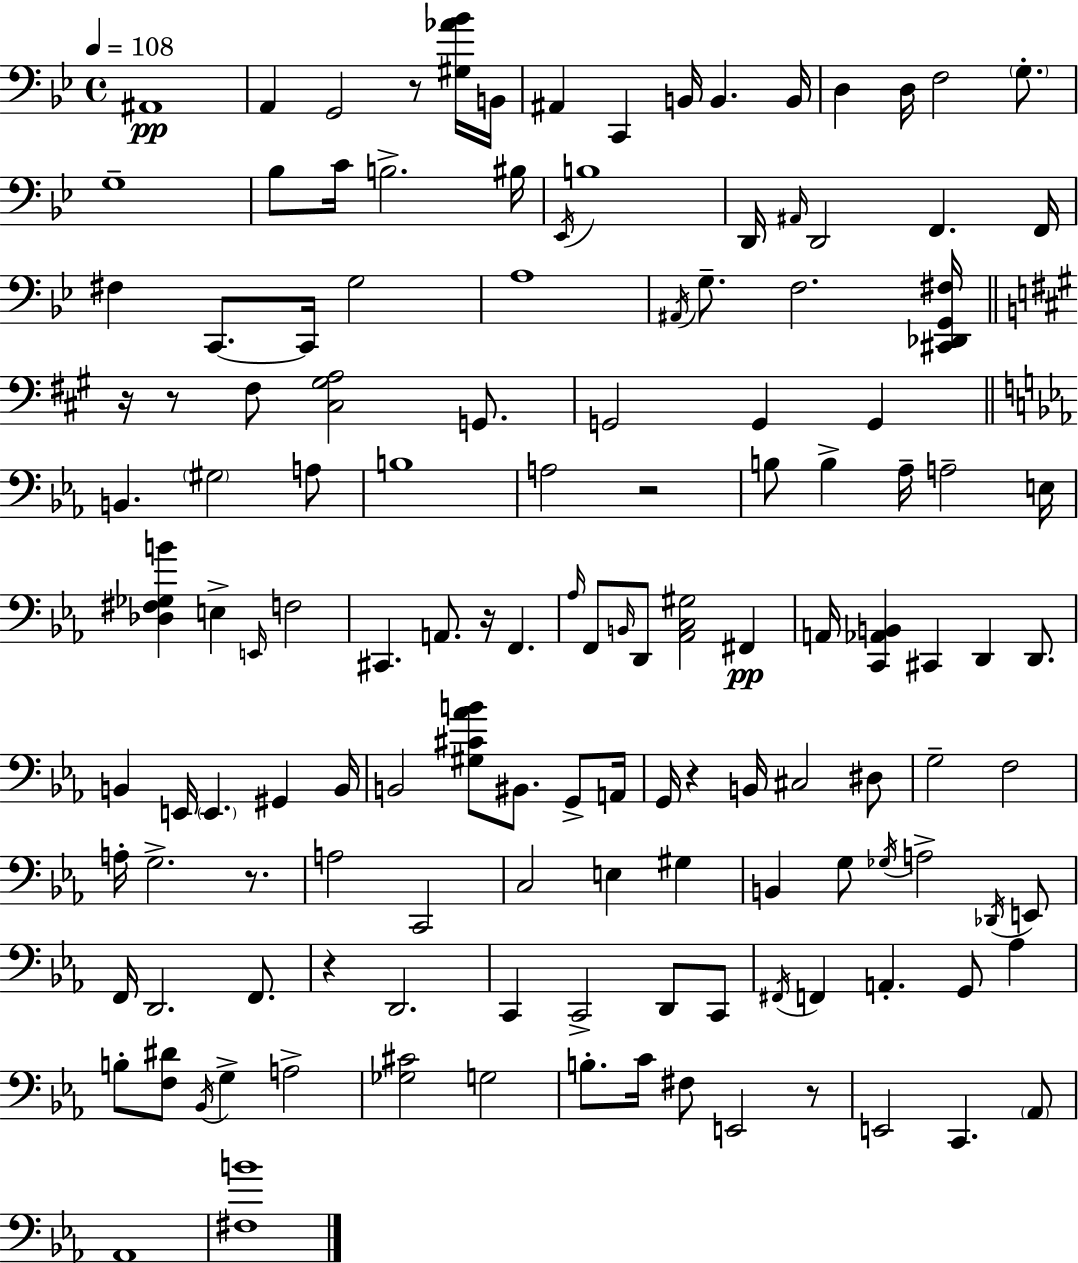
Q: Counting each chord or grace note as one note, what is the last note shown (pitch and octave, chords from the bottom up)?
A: [F#3,B4]